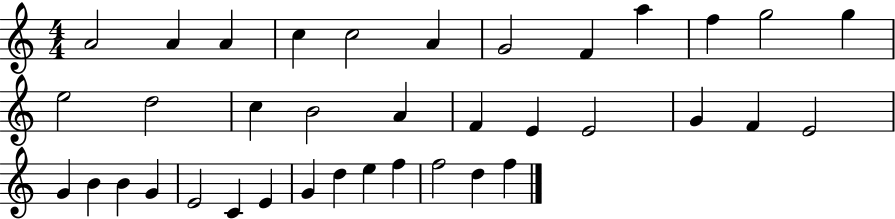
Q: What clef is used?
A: treble